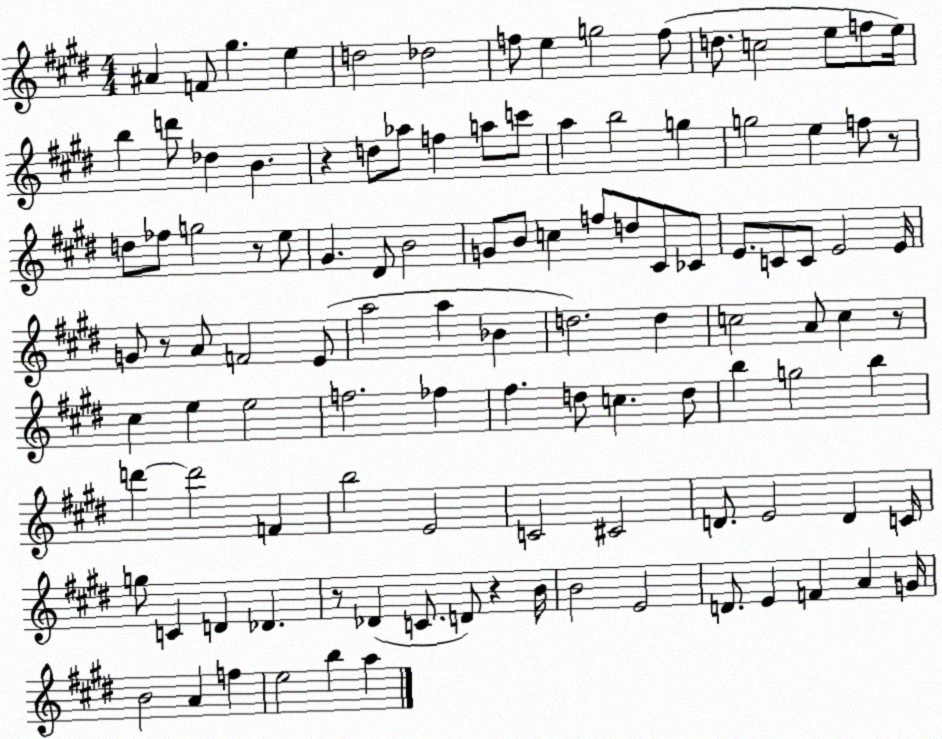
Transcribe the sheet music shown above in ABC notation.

X:1
T:
M:4/4
L:1/8
K:E
^A2 =F g3 e2 | =d4 _d4 | =f e2 =g4 (=f | =d3/2 =c4 e =f e/2) |
b2 =d' _d2 B3 | z2 =d _a =f2 =a =c' | a2 b4 =g2 | =g4 e2 =f z |
=d _f =g4 z e | G3 D B4 | =G B =c2 =f =d ^C _C | E3/2 =C =C E4 E/2 |
=G z A =F4 (E | a4 a2 _B2 | =d6) =d2 | =c4 A =c2 z |
c2 e2 e4 | =f6 _f2 | f3 =d =c3 =d | b2 =g4 b2 |
=d'2- =d'4 =F2 | b4 E4 | =C4 ^C4 | =D3/2 E4 =D2 =C/2 |
=g =C2 =D2 _D3 | z (_D2 =C3/2 =D) z2 B/2 | B4 E4 | =D3/2 E2 =F2 A2 =G/2 |
B4 A2 =f2 | e4 b2 a2 |]